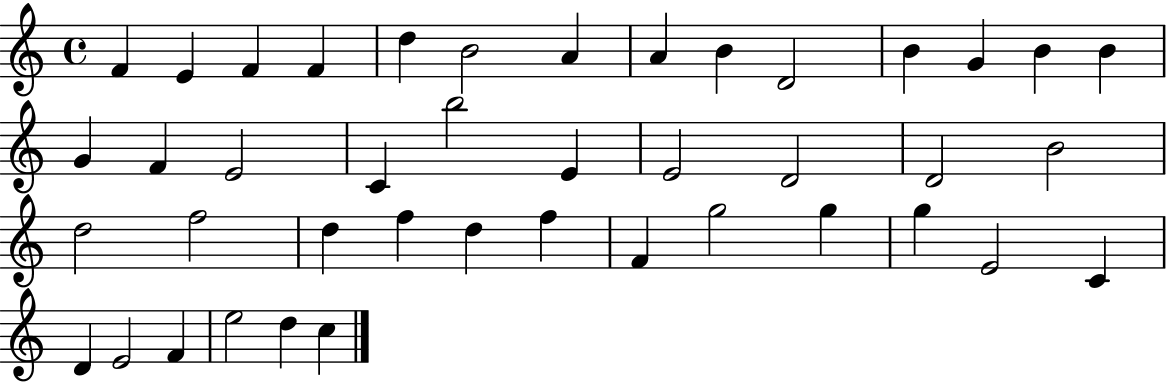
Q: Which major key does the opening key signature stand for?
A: C major